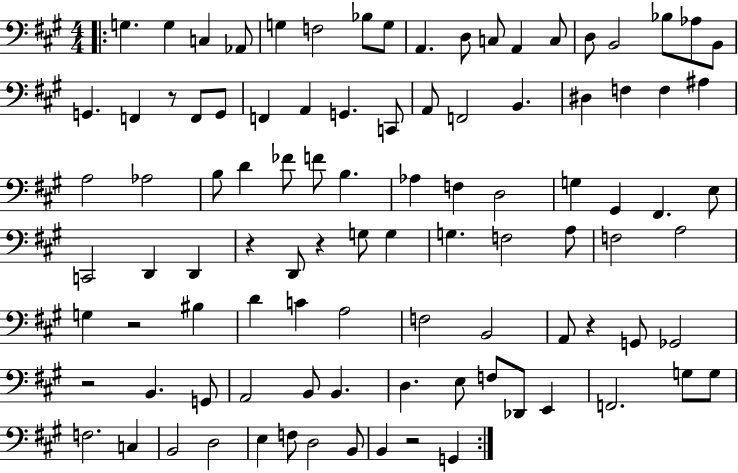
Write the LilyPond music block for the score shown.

{
  \clef bass
  \numericTimeSignature
  \time 4/4
  \key a \major
  \repeat volta 2 { \bar ".|:" g4. g4 c4 aes,8 | g4 f2 bes8 g8 | a,4. d8 c8 a,4 c8 | d8 b,2 bes8 aes8 b,8 | \break g,4. f,4 r8 f,8 g,8 | f,4 a,4 g,4. c,8 | a,8 f,2 b,4. | dis4 f4 f4 ais4 | \break a2 aes2 | b8 d'4 fes'8 f'8 b4. | aes4 f4 d2 | g4 gis,4 fis,4. e8 | \break c,2 d,4 d,4 | r4 d,8 r4 g8 g4 | g4. f2 a8 | f2 a2 | \break g4 r2 bis4 | d'4 c'4 a2 | f2 b,2 | a,8 r4 g,8 ges,2 | \break r2 b,4. g,8 | a,2 b,8 b,4. | d4. e8 f8 des,8 e,4 | f,2. g8 g8 | \break f2. c4 | b,2 d2 | e4 f8 d2 b,8 | b,4 r2 g,4 | \break }
}